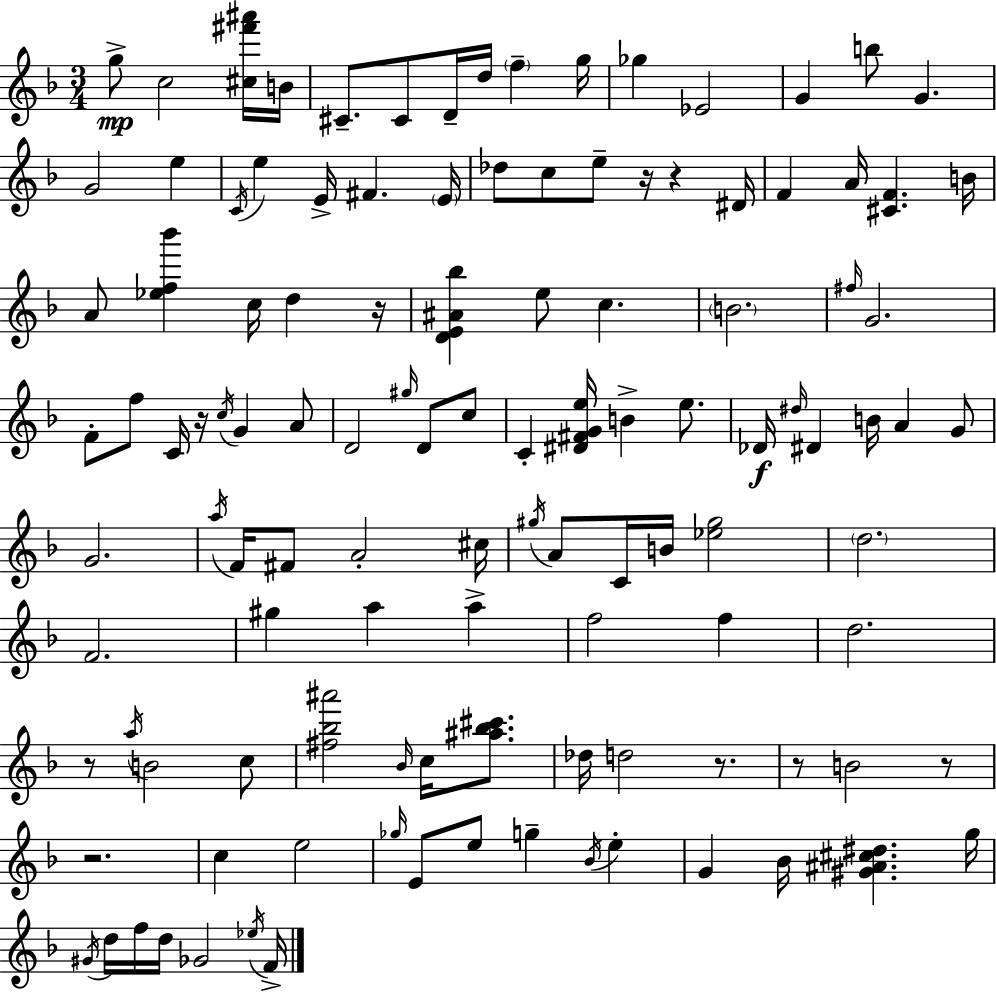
G5/e C5/h [C#5,F#6,A#6]/s B4/s C#4/e. C#4/e D4/s D5/s F5/q G5/s Gb5/q Eb4/h G4/q B5/e G4/q. G4/h E5/q {C4/s} E5/q E4/s F#4/q. E4/s Db5/e C5/e E5/e R/s R/q D#4/s F4/q A4/s [C#4,F4]/q. B4/s A4/e [Eb5,F5,Bb6]/q C5/s D5/q R/s [D4,E4,A#4,Bb5]/q E5/e C5/q. B4/h. {F#5/s} G4/h. F4/e F5/e C4/s R/s {C5/s} G4/q A4/e D4/h {G#5/s} D4/e C5/e C4/q [D#4,F#4,G4,E5]/s B4/q E5/e. Db4/s {D#5/s} D#4/q B4/s A4/q G4/e G4/h. {A5/s} F4/s F#4/e A4/h C#5/s {G#5/s} A4/e C4/s B4/s [Eb5,G#5]/h D5/h. F4/h. G#5/q A5/q A5/q F5/h F5/q D5/h. R/e {A5/s} B4/h C5/e [F#5,Bb5,A#6]/h {Bb4/s} C5/s [A#5,Bb5,C#6]/e. Db5/s D5/h R/e. R/e B4/h R/e R/h. C5/q E5/h {Gb5/s} E4/e E5/e G5/q {Bb4/s} E5/q G4/q Bb4/s [G#4,A#4,C#5,D#5]/q. G5/s {G#4/s} D5/s F5/s D5/s Gb4/h {Eb5/s} F4/s